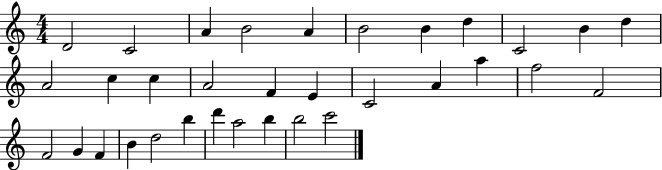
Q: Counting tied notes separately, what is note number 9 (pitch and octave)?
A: C4